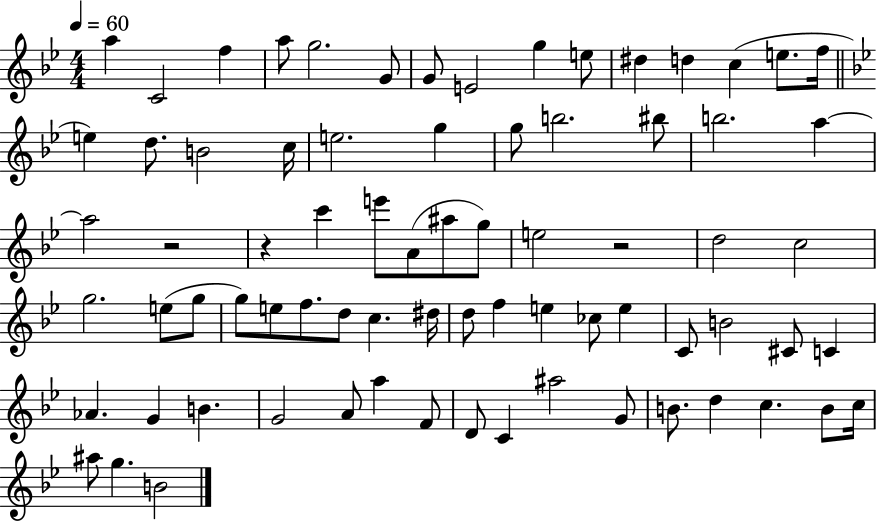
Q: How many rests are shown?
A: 3